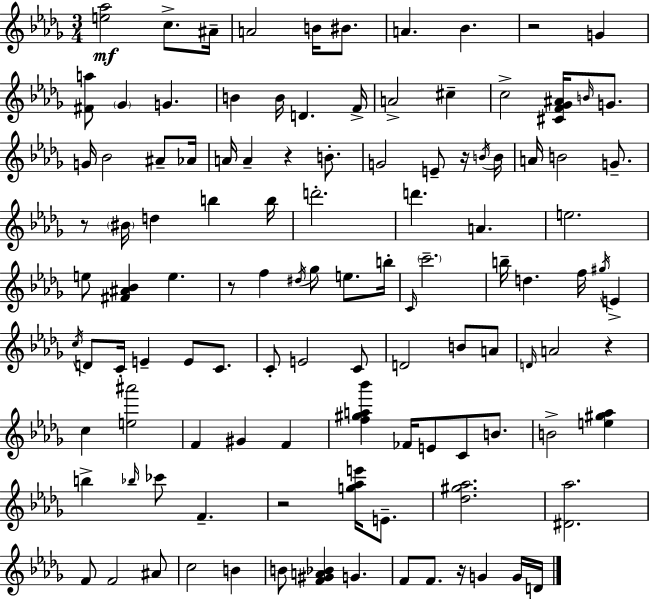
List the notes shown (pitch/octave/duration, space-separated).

[E5,Ab5]/h C5/e. A#4/s A4/h B4/s B#4/e. A4/q. Bb4/q. R/h G4/q [F#4,A5]/e Gb4/q G4/q. B4/q B4/s D4/q. F4/s A4/h C#5/q C5/h [C#4,F4,Gb4,A#4]/s {B4/s} G4/e. G4/s Bb4/h A#4/e Ab4/s A4/s A4/q R/q B4/e. G4/h E4/e R/s {B4/s} B4/s A4/s B4/h G4/e. R/e B#4/s D5/q B5/q B5/s D6/h. D6/q. A4/q. E5/h. E5/e [F#4,A#4,Bb4]/q E5/q. R/e F5/q {D#5/s} Gb5/e E5/e. B5/s {C4/s} C6/h. B5/s D5/q. F5/s {G#5/s} E4/q {C5/s} D4/e C4/s E4/q E4/e C4/e. C4/e E4/h C4/e D4/h B4/e A4/e {D4/s} A4/h R/q C5/q [E5,A#6]/h F4/q G#4/q F4/q [F5,G#5,A5,Bb6]/q Fb4/s E4/e C4/e B4/e. B4/h [E5,G#5,Ab5]/q B5/q {Bb5/s} Cb6/e F4/q. R/h [G5,Ab5,E6]/s E4/e. [Db5,G#5,Ab5]/h. [D#4,Ab5]/h. F4/e F4/h A#4/e C5/h B4/q B4/e [F4,G#4,A4,Bb4]/q G4/q. F4/e F4/e. R/s G4/q G4/s D4/s